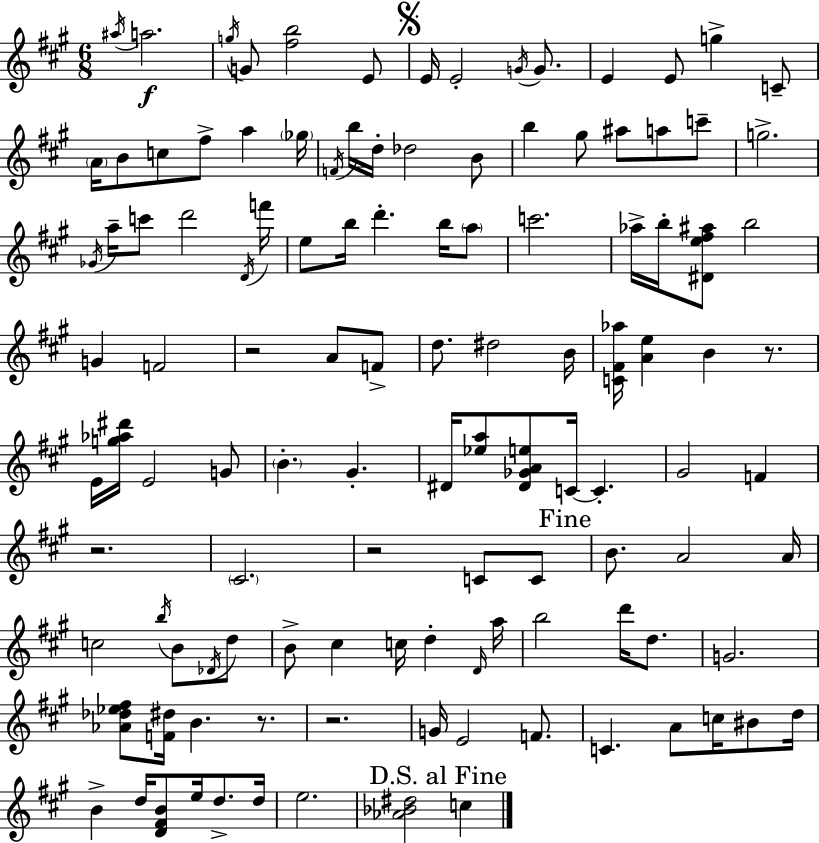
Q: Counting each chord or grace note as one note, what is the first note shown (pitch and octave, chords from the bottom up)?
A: A#5